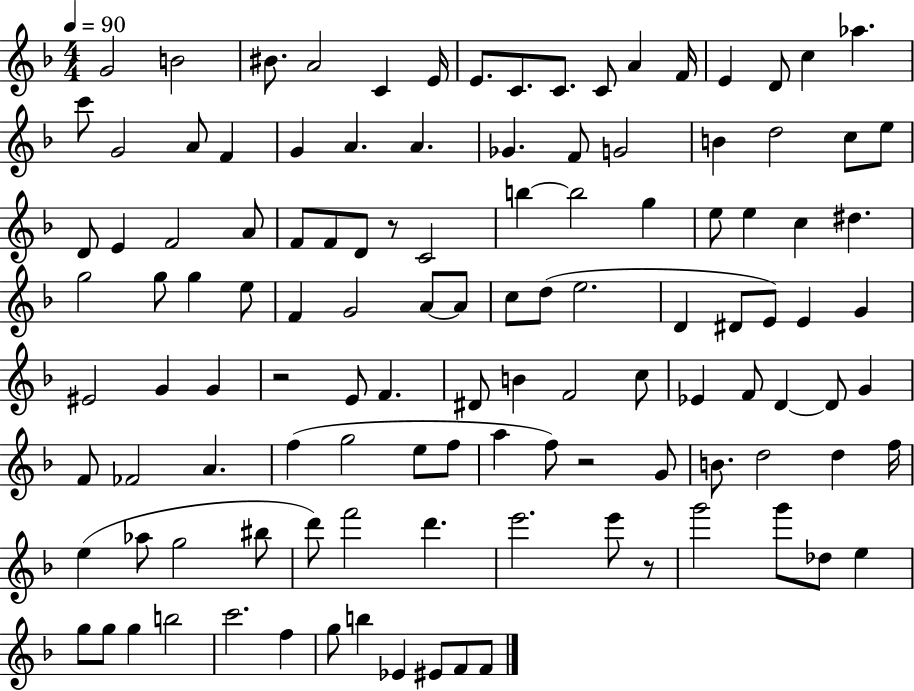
{
  \clef treble
  \numericTimeSignature
  \time 4/4
  \key f \major
  \tempo 4 = 90
  g'2 b'2 | bis'8. a'2 c'4 e'16 | e'8. c'8. c'8. c'8 a'4 f'16 | e'4 d'8 c''4 aes''4. | \break c'''8 g'2 a'8 f'4 | g'4 a'4. a'4. | ges'4. f'8 g'2 | b'4 d''2 c''8 e''8 | \break d'8 e'4 f'2 a'8 | f'8 f'8 d'8 r8 c'2 | b''4~ b''2 g''4 | e''8 e''4 c''4 dis''4. | \break g''2 g''8 g''4 e''8 | f'4 g'2 a'8~ a'8 | c''8 d''8( e''2. | d'4 dis'8 e'8) e'4 g'4 | \break eis'2 g'4 g'4 | r2 e'8 f'4. | dis'8 b'4 f'2 c''8 | ees'4 f'8 d'4~ d'8 g'4 | \break f'8 fes'2 a'4. | f''4( g''2 e''8 f''8 | a''4 f''8) r2 g'8 | b'8. d''2 d''4 f''16 | \break e''4( aes''8 g''2 bis''8 | d'''8) f'''2 d'''4. | e'''2. e'''8 r8 | g'''2 g'''8 des''8 e''4 | \break g''8 g''8 g''4 b''2 | c'''2. f''4 | g''8 b''4 ees'4 eis'8 f'8 f'8 | \bar "|."
}